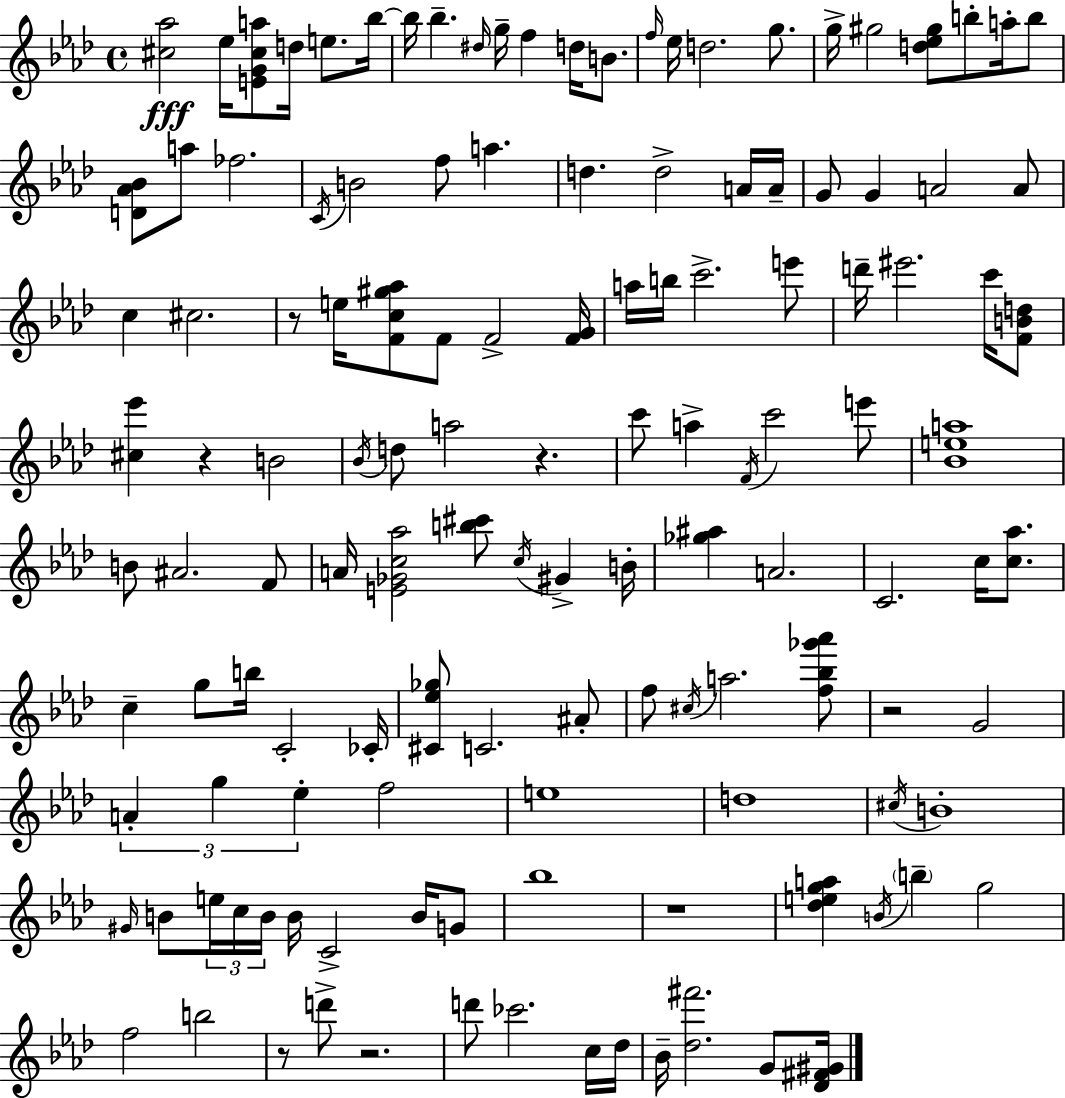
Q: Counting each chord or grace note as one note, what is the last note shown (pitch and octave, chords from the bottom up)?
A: [Db4,F#4,G#4]